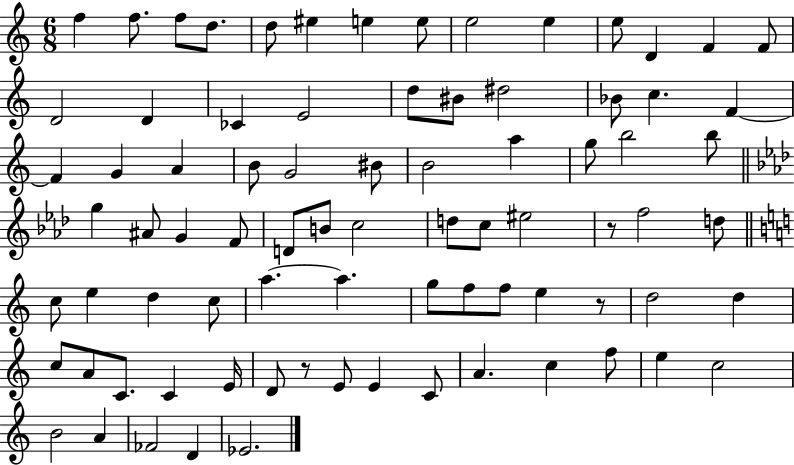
F5/q F5/e. F5/e D5/e. D5/e E#5/q E5/q E5/e E5/h E5/q E5/e D4/q F4/q F4/e D4/h D4/q Cb4/q E4/h D5/e B#4/e D#5/h Bb4/e C5/q. F4/q F4/q G4/q A4/q B4/e G4/h B#4/e B4/h A5/q G5/e B5/h B5/e G5/q A#4/e G4/q F4/e D4/e B4/e C5/h D5/e C5/e E#5/h R/e F5/h D5/e C5/e E5/q D5/q C5/e A5/q. A5/q. G5/e F5/e F5/e E5/q R/e D5/h D5/q C5/e A4/e C4/e. C4/q E4/s D4/e R/e E4/e E4/q C4/e A4/q. C5/q F5/e E5/q C5/h B4/h A4/q Fb4/h D4/q Eb4/h.